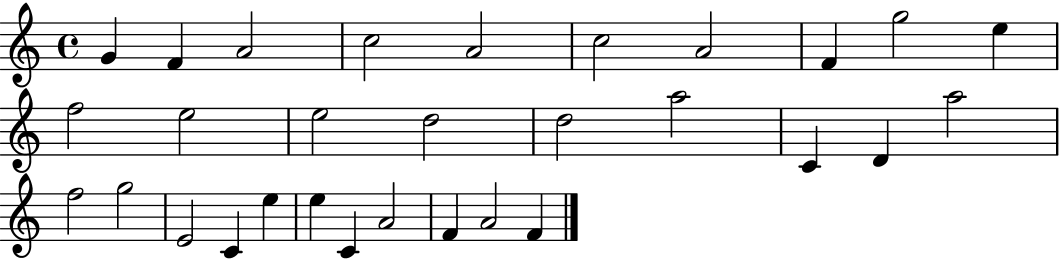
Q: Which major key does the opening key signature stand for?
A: C major